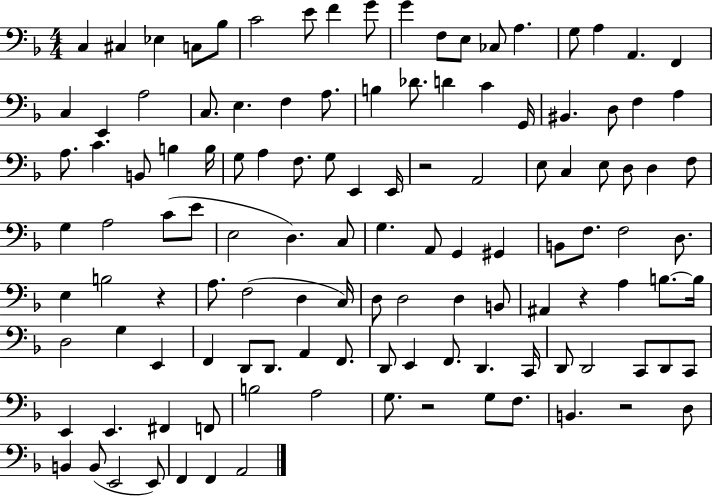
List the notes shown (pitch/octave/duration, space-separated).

C3/q C#3/q Eb3/q C3/e Bb3/e C4/h E4/e F4/q G4/e G4/q F3/e E3/e Cb3/e A3/q. G3/e A3/q A2/q. F2/q C3/q E2/q A3/h C3/e. E3/q. F3/q A3/e. B3/q Db4/e. D4/q C4/q G2/s B#2/q. D3/e F3/q A3/q A3/e. C4/q. B2/e B3/q B3/s G3/e A3/q F3/e. G3/e E2/q E2/s R/h A2/h E3/e C3/q E3/e D3/e D3/q F3/e G3/q A3/h C4/e E4/e E3/h D3/q. C3/e G3/q. A2/e G2/q G#2/q B2/e F3/e. F3/h D3/e. E3/q B3/h R/q A3/e. F3/h D3/q C3/s D3/e D3/h D3/q B2/e A#2/q R/q A3/q B3/e. B3/s D3/h G3/q E2/q F2/q D2/e D2/e. A2/q F2/e. D2/e E2/q F2/e. D2/q. C2/s D2/e D2/h C2/e D2/e C2/e E2/q E2/q. F#2/q F2/e B3/h A3/h G3/e. R/h G3/e F3/e. B2/q. R/h D3/e B2/q B2/e E2/h E2/e F2/q F2/q A2/h